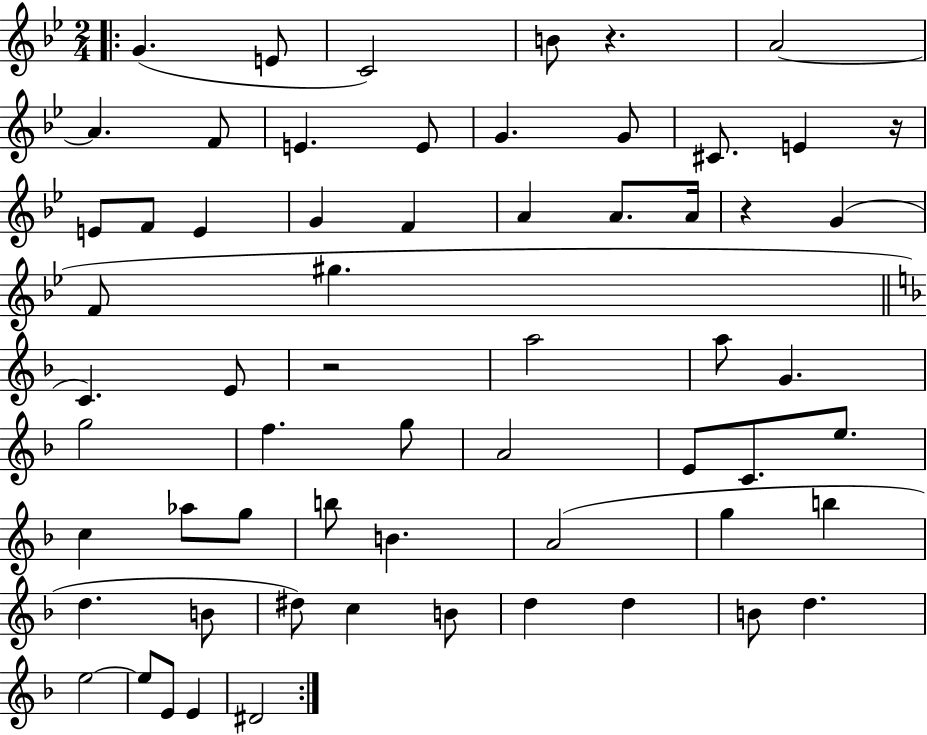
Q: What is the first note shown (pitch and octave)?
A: G4